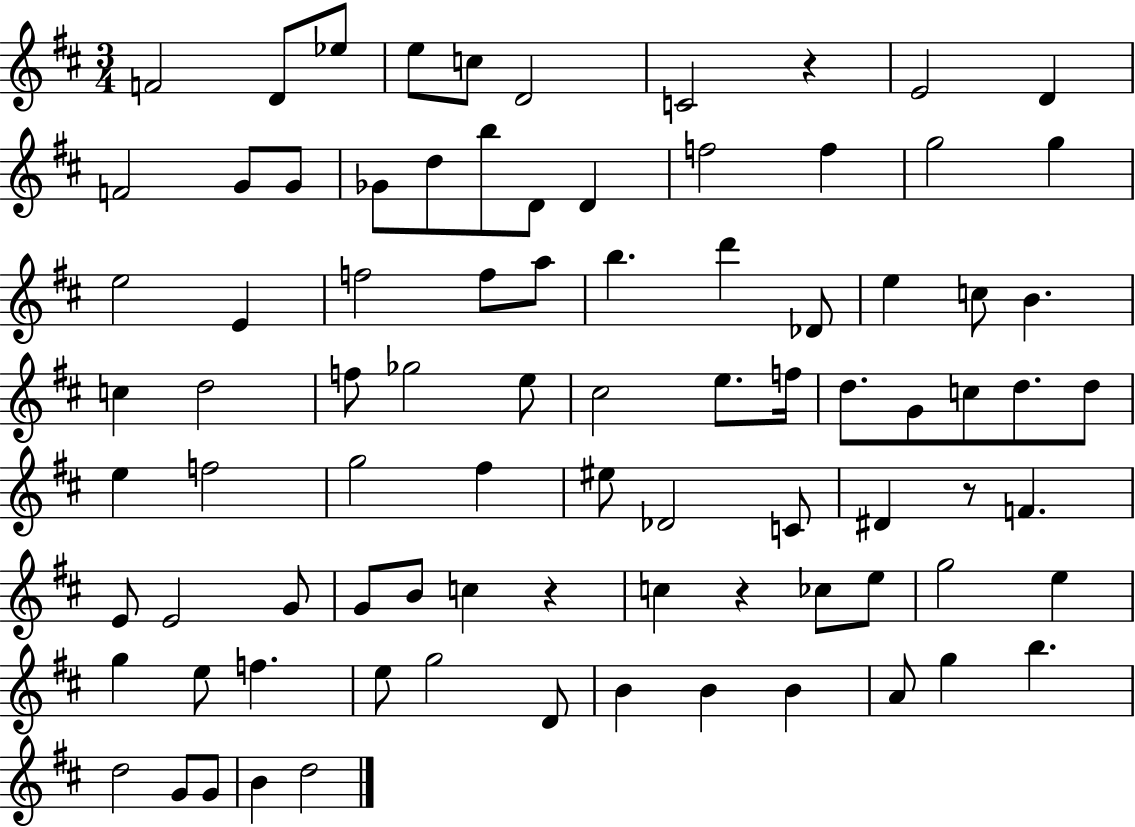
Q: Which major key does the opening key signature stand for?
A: D major